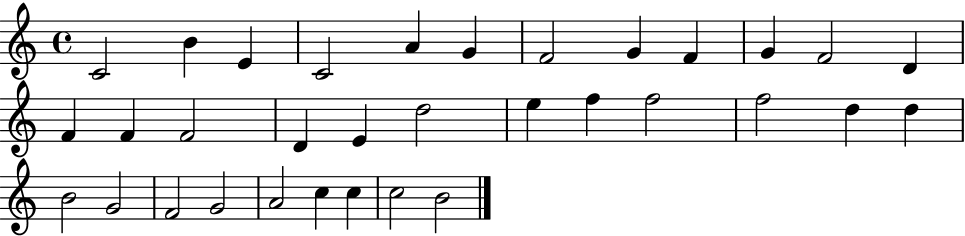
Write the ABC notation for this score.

X:1
T:
M:C
L:1/8
K:C
C4 B2 E2 | C4 A2 G2 | F4 G2 F2 | G2 F4 D2 |
F2 F2 F4 | D2 E2 d4 | e2 f2 f4 | f4 d2 d2 |
B4 G4 | F4 G4 | A4 c2 c2 | c4 B4 |]